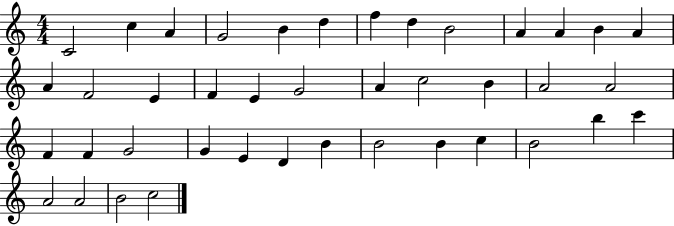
{
  \clef treble
  \numericTimeSignature
  \time 4/4
  \key c \major
  c'2 c''4 a'4 | g'2 b'4 d''4 | f''4 d''4 b'2 | a'4 a'4 b'4 a'4 | \break a'4 f'2 e'4 | f'4 e'4 g'2 | a'4 c''2 b'4 | a'2 a'2 | \break f'4 f'4 g'2 | g'4 e'4 d'4 b'4 | b'2 b'4 c''4 | b'2 b''4 c'''4 | \break a'2 a'2 | b'2 c''2 | \bar "|."
}